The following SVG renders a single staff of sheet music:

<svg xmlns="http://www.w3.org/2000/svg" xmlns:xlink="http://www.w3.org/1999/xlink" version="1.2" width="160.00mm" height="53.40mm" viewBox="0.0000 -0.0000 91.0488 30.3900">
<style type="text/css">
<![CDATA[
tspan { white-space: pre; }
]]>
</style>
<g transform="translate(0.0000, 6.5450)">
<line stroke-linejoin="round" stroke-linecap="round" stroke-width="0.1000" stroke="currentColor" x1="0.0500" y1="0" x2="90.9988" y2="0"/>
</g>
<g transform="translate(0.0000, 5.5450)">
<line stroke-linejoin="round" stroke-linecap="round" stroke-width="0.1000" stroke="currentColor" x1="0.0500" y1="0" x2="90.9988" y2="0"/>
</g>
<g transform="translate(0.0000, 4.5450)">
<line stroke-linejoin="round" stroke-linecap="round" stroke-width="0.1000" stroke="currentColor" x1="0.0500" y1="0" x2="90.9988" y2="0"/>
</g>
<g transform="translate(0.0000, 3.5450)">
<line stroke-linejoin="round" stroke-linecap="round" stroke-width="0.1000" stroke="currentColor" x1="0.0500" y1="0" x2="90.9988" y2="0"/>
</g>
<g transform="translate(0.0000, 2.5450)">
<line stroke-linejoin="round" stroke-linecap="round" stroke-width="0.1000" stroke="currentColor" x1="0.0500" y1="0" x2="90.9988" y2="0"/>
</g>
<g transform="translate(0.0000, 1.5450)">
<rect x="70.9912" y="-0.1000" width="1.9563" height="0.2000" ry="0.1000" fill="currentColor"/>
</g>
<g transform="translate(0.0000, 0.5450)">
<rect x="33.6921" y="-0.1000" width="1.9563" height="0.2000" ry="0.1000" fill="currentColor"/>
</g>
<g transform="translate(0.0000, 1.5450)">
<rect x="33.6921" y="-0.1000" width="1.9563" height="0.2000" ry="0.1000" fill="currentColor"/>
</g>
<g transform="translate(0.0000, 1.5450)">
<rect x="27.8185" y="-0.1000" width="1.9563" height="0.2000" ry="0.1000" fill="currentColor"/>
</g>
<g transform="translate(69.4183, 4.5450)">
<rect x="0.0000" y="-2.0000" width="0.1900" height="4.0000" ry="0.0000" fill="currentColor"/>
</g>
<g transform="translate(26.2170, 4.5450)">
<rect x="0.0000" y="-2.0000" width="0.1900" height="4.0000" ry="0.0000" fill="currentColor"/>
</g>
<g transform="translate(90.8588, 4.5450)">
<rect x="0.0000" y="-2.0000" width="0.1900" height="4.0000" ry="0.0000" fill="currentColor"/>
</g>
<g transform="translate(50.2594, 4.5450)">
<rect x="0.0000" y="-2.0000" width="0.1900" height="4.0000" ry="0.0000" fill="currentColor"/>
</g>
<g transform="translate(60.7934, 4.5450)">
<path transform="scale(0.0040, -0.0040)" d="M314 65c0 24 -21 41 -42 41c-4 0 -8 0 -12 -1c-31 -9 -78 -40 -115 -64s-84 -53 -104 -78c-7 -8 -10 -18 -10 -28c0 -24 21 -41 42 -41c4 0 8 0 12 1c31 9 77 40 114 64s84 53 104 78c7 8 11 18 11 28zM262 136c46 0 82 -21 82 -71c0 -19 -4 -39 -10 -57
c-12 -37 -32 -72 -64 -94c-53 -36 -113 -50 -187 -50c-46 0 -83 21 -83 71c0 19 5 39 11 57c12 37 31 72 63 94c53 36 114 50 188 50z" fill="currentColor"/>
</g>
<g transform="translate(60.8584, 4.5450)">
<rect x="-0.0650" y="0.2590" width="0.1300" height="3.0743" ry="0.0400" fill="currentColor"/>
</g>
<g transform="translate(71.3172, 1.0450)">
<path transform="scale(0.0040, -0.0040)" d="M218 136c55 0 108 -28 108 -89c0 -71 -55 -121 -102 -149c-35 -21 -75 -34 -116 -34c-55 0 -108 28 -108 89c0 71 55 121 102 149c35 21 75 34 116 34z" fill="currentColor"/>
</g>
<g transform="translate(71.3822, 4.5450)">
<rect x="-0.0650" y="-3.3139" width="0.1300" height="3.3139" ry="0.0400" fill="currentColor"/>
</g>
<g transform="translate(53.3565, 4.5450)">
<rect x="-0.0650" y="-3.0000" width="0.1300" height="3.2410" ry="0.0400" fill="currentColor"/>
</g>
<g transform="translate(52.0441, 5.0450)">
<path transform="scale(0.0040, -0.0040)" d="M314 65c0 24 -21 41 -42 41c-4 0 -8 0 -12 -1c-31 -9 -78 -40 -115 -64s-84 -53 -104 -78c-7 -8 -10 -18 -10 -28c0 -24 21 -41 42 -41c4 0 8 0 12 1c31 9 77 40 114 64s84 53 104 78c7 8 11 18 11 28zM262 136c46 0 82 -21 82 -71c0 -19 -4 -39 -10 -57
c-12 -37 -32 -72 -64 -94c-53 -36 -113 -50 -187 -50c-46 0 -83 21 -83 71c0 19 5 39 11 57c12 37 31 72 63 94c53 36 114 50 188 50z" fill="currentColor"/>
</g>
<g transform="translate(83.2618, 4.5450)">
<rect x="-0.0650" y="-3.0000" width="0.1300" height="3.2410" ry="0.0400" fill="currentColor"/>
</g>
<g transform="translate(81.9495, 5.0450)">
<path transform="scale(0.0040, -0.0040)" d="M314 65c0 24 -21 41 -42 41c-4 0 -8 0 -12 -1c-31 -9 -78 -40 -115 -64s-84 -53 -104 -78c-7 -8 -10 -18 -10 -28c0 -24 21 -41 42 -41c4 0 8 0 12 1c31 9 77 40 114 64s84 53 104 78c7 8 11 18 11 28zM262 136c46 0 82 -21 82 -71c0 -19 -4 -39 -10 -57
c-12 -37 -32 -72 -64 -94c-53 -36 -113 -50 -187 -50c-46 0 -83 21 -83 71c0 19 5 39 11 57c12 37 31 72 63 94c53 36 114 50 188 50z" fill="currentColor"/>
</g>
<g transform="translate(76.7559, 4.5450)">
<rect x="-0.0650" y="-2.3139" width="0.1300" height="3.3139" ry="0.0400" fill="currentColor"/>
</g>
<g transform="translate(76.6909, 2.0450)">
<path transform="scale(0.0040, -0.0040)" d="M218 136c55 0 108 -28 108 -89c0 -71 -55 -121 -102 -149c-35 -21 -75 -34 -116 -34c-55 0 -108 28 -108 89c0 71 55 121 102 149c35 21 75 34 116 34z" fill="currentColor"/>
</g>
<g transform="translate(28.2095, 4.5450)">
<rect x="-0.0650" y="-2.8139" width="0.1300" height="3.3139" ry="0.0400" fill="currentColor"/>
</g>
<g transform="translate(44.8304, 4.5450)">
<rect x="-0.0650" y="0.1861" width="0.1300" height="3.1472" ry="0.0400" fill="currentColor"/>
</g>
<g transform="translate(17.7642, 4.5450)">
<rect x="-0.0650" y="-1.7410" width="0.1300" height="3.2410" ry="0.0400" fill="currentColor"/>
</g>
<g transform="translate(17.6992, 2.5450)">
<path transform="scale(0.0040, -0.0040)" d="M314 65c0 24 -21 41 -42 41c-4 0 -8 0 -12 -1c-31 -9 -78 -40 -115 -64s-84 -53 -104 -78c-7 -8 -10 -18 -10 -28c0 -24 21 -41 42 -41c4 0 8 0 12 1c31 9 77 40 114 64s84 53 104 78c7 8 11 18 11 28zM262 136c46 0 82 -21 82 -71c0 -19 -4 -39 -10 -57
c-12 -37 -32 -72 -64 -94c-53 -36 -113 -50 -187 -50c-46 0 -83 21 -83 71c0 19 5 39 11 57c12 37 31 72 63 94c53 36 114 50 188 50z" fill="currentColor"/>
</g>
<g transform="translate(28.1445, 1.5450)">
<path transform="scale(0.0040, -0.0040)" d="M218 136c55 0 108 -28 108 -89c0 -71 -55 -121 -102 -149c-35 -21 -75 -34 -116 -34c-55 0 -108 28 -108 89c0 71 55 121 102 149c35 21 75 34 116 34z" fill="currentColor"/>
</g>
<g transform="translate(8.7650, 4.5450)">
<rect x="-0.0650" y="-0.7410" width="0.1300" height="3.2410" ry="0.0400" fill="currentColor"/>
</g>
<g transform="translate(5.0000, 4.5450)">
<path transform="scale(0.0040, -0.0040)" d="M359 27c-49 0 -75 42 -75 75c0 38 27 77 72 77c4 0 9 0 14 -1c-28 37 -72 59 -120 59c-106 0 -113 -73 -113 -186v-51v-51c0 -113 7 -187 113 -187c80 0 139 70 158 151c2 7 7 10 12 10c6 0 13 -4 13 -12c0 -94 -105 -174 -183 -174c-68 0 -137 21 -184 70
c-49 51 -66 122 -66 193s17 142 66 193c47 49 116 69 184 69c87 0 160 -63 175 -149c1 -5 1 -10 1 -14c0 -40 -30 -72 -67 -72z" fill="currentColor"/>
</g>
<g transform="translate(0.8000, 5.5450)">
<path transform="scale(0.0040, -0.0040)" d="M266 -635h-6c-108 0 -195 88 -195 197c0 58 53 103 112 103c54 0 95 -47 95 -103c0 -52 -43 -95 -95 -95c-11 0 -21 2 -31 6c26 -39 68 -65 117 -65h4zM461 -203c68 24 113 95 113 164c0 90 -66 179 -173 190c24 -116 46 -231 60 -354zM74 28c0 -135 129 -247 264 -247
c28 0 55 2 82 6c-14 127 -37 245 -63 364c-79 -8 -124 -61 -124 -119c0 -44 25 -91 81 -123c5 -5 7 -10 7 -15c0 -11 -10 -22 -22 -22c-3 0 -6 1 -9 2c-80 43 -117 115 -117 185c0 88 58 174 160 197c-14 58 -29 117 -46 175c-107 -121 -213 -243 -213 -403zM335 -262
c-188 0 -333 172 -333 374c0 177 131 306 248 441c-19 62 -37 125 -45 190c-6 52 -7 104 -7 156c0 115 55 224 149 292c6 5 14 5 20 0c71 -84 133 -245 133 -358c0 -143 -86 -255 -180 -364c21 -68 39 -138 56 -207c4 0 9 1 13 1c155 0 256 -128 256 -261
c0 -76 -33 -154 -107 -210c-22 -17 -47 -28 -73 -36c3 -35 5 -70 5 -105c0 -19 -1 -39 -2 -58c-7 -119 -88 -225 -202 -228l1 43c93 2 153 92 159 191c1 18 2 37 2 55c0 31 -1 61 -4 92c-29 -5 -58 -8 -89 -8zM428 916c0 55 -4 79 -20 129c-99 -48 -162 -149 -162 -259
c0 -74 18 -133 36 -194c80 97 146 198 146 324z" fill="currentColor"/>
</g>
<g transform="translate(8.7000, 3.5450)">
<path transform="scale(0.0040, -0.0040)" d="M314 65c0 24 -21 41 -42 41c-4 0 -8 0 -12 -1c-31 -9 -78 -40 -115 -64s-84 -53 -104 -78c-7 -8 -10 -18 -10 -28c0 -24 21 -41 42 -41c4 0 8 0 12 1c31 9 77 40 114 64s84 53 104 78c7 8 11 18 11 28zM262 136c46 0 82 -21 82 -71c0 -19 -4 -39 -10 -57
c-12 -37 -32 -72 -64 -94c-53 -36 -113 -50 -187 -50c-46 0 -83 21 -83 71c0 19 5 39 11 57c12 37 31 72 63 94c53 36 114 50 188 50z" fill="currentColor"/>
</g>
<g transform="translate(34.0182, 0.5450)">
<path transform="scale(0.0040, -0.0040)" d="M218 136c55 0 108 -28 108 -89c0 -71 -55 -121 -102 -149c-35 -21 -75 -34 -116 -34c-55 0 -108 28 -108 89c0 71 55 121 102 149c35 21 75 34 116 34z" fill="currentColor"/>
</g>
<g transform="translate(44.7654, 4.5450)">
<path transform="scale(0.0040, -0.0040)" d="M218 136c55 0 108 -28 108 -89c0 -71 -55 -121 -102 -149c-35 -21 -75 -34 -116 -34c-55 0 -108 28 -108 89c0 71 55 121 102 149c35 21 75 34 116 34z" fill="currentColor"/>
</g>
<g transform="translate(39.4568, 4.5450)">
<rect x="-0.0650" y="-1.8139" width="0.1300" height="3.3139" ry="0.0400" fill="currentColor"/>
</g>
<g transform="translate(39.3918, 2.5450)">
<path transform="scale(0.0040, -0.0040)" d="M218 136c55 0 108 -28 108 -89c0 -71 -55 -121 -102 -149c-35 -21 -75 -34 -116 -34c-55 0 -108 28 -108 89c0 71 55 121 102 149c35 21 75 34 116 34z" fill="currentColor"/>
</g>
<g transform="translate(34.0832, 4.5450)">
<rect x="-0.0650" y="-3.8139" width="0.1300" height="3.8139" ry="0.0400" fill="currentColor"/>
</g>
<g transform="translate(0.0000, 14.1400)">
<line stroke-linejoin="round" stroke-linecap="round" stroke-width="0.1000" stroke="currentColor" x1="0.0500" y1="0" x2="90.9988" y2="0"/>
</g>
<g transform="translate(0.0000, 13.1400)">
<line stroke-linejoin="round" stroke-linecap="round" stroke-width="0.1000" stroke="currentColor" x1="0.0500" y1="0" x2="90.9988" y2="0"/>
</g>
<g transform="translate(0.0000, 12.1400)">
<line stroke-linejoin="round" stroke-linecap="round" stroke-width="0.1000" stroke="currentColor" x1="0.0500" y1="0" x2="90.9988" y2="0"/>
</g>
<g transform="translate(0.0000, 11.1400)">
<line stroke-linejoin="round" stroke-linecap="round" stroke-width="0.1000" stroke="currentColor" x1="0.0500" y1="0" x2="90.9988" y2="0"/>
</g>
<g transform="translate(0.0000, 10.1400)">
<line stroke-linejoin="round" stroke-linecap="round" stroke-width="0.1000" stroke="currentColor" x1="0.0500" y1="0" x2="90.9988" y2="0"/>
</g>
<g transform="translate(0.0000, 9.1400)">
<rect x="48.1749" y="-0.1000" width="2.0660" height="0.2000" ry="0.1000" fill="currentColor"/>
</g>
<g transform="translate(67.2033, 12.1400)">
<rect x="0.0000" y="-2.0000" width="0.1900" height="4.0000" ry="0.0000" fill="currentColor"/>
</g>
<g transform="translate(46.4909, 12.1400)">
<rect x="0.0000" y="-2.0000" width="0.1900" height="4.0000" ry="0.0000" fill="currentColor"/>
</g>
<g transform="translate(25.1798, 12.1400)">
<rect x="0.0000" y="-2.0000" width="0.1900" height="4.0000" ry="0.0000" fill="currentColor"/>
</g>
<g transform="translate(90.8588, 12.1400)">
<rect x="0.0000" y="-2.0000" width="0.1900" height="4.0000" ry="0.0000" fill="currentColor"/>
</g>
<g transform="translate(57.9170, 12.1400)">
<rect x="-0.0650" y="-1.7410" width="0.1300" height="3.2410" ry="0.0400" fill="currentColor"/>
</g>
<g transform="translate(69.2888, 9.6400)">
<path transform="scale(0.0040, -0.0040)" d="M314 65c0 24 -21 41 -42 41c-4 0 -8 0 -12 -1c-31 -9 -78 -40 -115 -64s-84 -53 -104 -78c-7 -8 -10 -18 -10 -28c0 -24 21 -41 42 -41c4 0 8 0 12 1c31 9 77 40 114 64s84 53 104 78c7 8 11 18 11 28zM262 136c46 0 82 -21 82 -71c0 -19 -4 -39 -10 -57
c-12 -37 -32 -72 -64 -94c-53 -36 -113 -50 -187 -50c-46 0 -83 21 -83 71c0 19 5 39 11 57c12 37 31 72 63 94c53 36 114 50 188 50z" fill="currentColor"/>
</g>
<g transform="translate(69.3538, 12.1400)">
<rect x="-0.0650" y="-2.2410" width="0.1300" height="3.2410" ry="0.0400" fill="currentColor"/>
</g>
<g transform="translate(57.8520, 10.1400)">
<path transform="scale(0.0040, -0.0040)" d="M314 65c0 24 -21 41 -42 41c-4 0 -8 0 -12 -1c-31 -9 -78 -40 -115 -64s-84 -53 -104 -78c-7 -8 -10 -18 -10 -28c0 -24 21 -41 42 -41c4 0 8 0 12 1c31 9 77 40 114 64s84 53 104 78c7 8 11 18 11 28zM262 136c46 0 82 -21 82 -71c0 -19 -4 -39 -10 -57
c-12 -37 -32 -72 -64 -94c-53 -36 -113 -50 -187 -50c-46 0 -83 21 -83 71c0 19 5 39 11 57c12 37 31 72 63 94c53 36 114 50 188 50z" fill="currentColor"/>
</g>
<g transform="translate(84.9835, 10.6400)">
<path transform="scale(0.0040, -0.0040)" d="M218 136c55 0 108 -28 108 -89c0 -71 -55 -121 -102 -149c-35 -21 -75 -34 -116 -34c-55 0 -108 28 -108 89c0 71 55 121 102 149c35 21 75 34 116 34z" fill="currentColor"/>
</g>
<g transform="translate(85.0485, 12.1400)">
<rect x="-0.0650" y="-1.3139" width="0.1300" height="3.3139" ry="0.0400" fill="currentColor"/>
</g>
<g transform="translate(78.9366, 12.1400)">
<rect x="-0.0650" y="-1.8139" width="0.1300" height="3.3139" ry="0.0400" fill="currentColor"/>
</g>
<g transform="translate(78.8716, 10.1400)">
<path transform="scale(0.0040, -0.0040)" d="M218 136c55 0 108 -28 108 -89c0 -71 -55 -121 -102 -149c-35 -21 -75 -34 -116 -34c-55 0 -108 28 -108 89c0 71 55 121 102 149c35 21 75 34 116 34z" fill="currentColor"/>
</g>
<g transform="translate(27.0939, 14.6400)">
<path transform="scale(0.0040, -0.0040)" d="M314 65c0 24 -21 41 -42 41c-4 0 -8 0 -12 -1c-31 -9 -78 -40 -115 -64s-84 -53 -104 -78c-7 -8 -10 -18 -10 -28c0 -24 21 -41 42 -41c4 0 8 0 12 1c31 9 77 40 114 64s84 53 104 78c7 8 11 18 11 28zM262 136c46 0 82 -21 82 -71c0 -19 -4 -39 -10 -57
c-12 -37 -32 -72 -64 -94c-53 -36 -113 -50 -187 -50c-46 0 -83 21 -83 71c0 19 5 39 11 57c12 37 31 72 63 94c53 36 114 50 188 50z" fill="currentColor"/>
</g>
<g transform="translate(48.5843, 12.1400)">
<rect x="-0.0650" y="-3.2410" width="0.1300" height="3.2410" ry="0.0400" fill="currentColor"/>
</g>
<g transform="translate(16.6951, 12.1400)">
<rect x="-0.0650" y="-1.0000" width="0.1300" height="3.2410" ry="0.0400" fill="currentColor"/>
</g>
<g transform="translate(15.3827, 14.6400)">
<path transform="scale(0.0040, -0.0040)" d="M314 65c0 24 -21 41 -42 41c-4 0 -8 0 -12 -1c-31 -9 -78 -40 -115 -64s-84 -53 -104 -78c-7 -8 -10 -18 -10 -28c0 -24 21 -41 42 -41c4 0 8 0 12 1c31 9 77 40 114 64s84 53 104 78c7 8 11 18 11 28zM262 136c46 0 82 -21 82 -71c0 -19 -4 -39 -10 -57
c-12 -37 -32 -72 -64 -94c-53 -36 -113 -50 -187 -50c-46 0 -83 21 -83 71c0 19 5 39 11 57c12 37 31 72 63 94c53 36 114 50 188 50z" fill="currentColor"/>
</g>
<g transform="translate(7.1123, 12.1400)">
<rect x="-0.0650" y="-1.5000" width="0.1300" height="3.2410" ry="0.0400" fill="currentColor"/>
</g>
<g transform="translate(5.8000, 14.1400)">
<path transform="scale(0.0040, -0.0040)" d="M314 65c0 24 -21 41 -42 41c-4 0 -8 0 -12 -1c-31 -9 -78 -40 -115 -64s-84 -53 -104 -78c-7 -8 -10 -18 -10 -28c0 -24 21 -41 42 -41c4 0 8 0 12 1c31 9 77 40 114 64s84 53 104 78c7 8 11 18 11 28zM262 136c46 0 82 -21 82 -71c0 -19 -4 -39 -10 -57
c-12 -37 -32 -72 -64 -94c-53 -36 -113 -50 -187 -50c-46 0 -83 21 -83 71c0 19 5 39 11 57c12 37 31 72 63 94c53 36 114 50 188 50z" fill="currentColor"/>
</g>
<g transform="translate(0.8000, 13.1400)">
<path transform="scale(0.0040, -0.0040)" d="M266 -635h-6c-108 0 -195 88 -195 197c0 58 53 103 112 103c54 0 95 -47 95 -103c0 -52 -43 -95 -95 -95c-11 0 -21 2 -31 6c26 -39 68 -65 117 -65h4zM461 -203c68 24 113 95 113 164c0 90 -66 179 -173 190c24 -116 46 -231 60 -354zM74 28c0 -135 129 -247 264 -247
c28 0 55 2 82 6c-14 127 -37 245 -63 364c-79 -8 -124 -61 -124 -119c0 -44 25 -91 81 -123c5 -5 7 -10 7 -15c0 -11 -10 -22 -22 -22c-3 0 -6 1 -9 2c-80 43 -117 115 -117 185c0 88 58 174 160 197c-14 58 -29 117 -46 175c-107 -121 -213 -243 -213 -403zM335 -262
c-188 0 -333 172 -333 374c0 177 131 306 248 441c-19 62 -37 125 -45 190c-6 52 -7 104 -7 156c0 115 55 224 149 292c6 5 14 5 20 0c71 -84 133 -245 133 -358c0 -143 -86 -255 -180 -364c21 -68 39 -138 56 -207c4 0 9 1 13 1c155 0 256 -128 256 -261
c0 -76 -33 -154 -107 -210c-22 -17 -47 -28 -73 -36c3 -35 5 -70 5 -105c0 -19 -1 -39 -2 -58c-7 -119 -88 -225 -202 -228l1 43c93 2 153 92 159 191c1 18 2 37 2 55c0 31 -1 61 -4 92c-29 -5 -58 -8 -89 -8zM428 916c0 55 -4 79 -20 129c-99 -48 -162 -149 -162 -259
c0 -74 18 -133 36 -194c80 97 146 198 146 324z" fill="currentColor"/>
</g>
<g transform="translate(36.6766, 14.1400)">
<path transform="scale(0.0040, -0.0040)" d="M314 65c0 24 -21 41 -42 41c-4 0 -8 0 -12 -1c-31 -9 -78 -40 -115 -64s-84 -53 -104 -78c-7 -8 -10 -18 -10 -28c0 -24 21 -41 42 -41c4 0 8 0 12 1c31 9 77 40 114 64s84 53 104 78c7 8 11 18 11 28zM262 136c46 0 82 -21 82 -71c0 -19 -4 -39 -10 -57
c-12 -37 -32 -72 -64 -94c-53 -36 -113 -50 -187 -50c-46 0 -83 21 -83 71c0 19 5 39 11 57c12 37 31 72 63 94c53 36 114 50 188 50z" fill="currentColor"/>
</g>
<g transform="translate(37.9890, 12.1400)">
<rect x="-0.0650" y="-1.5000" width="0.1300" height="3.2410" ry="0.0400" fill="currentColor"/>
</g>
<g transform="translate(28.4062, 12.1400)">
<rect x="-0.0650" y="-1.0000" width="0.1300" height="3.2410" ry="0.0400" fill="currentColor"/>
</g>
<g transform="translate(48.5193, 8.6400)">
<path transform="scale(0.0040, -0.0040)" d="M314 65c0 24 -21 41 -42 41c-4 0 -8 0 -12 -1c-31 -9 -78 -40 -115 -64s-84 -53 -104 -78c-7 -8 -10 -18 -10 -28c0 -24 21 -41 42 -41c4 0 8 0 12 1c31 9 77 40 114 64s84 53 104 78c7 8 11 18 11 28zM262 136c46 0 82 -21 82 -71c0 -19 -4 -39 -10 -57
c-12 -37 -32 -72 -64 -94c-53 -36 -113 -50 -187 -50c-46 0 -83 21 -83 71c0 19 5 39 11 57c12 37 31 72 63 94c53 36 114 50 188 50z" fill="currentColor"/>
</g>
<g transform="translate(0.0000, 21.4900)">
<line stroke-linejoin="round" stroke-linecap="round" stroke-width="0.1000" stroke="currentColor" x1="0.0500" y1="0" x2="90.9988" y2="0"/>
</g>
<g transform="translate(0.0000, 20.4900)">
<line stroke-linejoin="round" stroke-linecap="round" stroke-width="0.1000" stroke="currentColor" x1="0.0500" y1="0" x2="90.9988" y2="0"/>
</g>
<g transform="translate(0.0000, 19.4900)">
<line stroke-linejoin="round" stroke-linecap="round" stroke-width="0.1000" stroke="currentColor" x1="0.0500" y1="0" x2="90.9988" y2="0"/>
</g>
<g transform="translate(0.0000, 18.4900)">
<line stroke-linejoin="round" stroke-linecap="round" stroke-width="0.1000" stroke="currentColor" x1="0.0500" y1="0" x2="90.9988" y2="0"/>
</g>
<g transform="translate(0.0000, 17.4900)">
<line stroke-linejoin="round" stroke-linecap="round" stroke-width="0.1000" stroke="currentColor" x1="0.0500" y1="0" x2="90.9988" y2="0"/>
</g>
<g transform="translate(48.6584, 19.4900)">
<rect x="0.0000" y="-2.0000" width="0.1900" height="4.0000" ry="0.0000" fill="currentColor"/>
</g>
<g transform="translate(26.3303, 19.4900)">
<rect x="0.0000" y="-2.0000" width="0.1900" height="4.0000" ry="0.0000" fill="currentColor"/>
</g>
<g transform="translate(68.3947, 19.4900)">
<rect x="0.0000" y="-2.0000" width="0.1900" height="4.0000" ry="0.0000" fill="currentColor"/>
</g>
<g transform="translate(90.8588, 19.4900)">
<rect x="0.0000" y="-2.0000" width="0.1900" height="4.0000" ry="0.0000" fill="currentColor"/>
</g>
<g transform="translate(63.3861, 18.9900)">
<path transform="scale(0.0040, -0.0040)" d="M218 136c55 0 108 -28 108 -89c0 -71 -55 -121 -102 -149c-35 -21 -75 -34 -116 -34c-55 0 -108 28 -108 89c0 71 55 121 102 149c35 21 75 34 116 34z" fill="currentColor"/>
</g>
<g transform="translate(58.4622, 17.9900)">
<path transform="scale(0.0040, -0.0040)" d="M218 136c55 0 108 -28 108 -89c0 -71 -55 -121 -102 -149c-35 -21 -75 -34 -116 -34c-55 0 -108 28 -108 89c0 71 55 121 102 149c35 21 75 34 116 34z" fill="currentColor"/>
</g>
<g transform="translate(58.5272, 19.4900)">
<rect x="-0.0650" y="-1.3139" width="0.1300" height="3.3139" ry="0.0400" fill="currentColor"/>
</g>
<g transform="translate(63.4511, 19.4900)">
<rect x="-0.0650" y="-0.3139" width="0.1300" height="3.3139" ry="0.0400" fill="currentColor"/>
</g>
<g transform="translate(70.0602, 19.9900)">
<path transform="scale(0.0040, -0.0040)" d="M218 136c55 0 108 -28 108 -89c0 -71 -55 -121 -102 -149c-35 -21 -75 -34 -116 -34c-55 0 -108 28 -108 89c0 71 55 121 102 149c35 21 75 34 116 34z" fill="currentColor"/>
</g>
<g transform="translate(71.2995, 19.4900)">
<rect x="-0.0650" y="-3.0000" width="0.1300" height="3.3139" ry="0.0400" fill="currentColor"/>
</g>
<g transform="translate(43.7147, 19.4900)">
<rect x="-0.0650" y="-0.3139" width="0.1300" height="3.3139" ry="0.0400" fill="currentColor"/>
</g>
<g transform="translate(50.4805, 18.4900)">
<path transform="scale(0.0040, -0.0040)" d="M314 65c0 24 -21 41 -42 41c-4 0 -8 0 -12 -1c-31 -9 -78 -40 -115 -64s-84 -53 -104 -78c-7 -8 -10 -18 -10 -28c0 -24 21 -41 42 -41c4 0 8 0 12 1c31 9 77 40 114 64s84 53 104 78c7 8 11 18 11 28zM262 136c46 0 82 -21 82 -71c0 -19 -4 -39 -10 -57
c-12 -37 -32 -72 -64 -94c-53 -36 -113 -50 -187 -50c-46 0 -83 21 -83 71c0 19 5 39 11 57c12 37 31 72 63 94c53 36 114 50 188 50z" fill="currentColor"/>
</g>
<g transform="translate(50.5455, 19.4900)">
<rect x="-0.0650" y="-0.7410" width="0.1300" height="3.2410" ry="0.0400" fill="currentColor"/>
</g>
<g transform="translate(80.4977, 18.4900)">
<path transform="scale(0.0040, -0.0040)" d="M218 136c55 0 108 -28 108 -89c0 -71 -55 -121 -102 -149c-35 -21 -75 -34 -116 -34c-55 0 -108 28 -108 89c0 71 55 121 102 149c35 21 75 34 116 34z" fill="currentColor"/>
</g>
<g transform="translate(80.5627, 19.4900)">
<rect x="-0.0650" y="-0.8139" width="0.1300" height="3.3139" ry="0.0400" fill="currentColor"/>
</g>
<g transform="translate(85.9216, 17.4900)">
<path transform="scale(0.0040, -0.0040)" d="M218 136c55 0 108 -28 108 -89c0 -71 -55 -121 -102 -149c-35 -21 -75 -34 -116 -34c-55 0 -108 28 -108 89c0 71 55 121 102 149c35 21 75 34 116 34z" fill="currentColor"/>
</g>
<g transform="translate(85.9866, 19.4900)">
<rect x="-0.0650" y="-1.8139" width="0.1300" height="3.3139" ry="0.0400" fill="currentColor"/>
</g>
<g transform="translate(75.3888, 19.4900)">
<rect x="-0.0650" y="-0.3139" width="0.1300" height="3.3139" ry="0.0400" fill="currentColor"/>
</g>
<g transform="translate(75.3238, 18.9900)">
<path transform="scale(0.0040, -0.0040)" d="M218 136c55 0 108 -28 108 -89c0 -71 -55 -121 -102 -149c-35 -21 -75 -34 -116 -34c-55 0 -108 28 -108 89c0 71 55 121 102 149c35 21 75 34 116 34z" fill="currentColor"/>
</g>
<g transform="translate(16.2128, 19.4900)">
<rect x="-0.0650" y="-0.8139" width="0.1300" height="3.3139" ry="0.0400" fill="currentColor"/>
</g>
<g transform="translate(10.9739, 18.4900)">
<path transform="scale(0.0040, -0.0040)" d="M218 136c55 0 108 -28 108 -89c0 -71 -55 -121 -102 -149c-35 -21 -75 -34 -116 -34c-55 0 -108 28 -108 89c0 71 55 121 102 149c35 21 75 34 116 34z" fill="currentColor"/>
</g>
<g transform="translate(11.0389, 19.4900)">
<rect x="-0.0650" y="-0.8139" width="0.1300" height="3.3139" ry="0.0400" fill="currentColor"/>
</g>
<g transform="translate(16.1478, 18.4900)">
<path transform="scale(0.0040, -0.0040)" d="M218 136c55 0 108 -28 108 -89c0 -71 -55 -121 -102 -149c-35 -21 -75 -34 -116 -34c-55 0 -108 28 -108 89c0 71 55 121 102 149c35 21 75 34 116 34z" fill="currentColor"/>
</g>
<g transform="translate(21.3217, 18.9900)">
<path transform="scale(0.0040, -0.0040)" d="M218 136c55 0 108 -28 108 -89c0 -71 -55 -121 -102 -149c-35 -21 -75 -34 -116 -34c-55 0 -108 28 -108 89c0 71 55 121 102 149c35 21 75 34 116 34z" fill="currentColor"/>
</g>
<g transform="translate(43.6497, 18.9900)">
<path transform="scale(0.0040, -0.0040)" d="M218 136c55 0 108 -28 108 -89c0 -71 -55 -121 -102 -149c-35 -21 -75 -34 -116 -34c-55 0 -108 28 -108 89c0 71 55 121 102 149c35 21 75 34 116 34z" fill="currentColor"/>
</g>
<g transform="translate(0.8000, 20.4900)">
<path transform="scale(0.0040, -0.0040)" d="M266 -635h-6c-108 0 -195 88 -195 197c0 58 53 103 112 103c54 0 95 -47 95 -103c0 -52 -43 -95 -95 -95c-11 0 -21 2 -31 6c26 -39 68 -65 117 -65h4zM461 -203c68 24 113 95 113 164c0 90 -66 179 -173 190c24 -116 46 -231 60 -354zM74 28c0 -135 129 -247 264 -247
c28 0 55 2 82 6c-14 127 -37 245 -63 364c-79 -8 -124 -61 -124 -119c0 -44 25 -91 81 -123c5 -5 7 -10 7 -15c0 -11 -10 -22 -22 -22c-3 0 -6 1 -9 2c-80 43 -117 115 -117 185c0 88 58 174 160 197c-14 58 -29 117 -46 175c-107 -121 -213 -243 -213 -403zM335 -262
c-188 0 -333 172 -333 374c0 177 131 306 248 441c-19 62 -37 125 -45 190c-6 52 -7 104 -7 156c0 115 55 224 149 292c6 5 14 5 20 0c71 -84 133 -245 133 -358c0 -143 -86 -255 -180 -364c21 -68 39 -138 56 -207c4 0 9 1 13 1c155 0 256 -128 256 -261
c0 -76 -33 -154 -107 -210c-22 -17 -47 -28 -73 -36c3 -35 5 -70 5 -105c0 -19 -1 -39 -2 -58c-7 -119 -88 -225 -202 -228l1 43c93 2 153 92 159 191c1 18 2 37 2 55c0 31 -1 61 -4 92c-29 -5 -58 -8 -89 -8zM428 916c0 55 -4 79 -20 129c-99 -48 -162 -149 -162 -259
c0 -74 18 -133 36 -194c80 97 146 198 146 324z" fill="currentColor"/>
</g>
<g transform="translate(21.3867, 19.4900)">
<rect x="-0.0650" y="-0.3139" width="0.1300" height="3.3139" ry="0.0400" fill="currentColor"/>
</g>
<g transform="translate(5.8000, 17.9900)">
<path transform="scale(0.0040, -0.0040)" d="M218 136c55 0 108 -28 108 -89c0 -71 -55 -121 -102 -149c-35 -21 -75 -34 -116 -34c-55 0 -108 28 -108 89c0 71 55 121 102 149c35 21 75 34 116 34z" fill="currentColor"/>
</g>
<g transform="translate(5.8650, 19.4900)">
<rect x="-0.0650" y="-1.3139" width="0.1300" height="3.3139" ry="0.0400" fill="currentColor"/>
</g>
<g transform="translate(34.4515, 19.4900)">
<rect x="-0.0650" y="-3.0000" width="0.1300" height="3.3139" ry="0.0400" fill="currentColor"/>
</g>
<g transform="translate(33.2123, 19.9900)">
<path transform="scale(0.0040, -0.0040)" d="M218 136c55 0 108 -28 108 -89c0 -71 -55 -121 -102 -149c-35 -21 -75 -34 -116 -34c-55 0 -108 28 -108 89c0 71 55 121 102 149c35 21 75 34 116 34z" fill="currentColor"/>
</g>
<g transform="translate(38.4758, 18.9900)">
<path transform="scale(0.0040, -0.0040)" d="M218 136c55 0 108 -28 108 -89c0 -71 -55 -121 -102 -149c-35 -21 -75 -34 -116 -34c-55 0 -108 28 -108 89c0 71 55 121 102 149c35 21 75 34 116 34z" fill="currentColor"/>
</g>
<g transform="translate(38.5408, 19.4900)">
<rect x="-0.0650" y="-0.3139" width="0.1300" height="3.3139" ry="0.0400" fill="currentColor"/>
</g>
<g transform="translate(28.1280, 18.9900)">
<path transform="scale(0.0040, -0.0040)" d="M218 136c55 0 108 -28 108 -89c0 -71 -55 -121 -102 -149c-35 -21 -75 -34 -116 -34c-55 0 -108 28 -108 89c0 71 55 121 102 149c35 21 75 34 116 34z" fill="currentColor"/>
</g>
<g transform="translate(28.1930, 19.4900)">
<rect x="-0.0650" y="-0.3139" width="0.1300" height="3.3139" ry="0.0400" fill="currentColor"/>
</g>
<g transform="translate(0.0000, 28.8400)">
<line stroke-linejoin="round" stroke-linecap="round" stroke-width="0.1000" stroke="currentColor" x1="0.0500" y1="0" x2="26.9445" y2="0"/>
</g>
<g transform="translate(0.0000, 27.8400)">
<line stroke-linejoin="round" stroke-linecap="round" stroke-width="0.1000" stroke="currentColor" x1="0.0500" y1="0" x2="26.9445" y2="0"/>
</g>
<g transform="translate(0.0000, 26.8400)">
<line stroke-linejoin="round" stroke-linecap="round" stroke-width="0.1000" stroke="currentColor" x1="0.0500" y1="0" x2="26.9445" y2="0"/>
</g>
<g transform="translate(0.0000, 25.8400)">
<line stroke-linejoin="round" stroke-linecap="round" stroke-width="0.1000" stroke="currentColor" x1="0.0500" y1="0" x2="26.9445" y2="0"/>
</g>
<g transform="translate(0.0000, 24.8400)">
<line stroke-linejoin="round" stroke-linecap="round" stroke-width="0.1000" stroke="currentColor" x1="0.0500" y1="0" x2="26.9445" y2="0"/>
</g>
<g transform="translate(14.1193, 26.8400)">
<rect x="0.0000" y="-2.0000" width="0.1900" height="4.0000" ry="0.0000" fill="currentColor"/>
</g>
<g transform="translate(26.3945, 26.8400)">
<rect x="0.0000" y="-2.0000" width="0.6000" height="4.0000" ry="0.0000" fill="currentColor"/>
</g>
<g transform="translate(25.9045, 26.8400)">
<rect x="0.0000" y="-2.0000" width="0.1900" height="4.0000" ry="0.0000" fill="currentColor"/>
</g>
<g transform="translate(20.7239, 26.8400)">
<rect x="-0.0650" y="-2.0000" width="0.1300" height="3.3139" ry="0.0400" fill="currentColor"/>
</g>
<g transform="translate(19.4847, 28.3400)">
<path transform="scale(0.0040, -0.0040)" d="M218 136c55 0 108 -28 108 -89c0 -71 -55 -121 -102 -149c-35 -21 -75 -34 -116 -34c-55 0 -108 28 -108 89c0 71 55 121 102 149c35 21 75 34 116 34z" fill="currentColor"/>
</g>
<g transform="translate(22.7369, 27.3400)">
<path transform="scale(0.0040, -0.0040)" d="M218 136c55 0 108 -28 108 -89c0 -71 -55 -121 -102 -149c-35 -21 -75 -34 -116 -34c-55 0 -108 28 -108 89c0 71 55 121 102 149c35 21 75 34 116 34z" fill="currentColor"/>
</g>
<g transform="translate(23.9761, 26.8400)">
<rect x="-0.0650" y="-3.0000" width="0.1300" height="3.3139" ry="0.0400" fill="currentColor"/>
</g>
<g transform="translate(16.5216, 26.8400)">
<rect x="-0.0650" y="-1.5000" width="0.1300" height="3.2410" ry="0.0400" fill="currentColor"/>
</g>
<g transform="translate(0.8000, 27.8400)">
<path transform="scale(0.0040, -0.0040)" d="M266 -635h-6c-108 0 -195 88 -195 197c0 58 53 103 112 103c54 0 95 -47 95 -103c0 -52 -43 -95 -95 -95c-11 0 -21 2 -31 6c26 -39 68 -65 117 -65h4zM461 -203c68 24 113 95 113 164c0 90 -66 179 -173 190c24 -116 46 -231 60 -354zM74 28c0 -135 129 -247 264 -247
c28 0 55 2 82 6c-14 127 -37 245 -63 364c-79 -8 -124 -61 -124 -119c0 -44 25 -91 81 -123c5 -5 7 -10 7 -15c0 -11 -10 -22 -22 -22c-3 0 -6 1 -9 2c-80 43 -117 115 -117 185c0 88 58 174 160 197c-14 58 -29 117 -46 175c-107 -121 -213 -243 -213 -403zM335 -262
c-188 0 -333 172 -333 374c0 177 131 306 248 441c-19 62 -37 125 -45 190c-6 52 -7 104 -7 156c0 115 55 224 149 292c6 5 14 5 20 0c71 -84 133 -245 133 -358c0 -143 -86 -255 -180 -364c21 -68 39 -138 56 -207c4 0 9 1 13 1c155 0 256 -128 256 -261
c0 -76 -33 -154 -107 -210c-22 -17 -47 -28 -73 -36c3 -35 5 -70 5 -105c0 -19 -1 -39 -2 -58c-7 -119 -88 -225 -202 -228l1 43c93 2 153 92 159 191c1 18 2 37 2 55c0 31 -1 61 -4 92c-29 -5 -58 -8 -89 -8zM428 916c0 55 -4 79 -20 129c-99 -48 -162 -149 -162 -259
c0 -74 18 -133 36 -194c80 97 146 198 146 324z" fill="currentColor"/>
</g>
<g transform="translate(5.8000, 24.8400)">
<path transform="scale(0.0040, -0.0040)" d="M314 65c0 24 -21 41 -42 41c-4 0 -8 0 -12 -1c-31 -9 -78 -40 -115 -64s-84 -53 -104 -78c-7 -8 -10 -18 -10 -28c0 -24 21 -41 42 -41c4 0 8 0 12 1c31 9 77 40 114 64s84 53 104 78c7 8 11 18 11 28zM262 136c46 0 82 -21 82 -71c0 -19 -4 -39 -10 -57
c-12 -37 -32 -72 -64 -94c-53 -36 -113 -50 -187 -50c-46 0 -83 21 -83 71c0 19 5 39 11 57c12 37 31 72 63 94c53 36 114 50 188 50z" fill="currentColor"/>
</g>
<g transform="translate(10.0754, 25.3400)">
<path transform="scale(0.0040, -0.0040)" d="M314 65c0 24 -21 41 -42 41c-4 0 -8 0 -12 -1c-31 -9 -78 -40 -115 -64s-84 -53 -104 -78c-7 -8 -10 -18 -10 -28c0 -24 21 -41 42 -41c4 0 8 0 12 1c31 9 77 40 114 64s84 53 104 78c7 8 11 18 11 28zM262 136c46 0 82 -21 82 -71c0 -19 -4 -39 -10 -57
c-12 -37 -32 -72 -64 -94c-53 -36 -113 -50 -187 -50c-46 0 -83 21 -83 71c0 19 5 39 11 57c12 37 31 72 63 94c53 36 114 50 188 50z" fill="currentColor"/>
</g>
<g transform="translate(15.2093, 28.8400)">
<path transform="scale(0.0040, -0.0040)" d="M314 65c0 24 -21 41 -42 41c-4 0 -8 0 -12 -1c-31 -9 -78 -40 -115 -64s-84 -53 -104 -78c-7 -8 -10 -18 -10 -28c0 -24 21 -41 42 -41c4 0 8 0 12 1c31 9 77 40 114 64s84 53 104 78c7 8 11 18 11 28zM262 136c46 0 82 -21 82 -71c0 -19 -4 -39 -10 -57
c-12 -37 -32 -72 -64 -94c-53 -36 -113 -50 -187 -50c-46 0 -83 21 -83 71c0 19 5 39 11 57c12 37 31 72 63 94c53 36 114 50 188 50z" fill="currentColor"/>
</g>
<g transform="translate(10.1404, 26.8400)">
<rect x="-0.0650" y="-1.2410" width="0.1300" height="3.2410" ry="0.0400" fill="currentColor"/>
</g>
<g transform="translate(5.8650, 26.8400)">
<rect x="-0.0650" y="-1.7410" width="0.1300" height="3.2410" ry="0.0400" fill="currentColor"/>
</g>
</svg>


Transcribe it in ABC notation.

X:1
T:
M:C
L:1/8
K:C
d4 f4 | a2 c'2 f2 B2 | A4 B4 | b2 g2 A4 |
E4 D4 | D4 E4 | b4 f4 | g4 f2 e2 |
e2 d2 d2 c2 | c2 A2 c2 c2 | d4 e2 c2 | A2 c2 d2 f2 |
f4 e4 | E4 F2 A2 |]